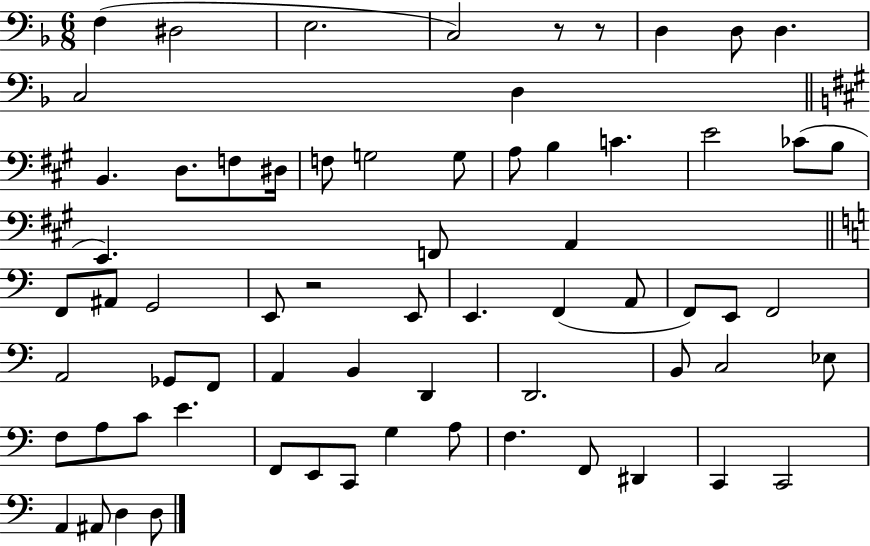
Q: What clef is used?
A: bass